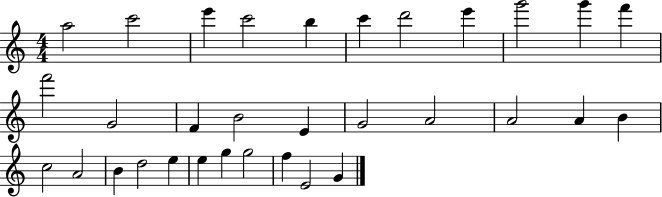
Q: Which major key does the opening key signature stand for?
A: C major